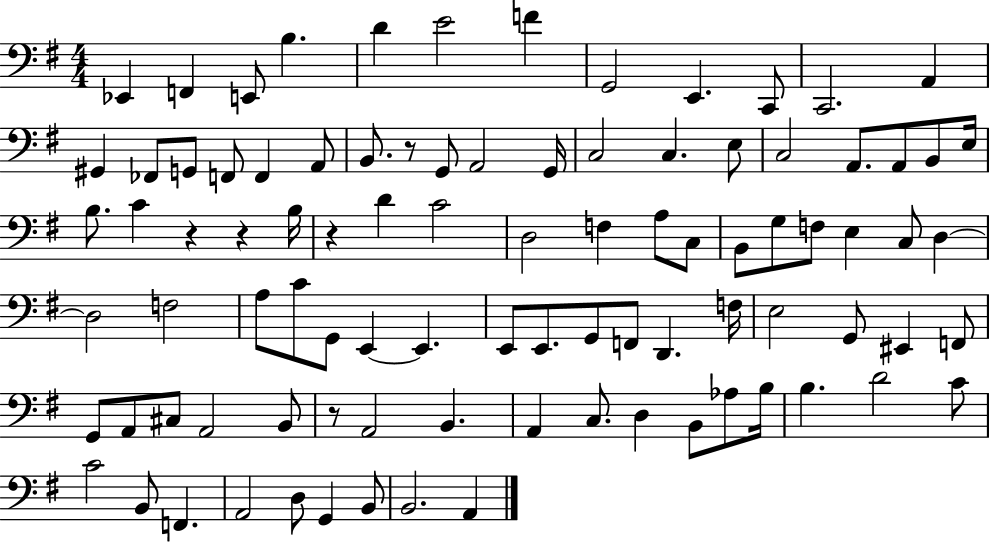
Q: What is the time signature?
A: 4/4